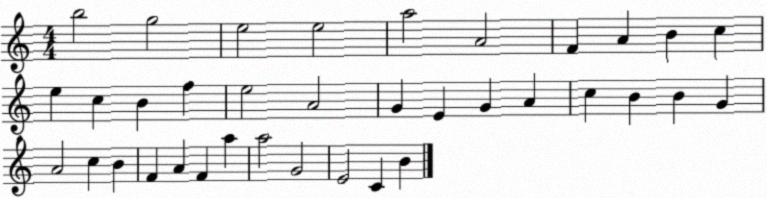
X:1
T:
M:4/4
L:1/8
K:C
b4 g4 | e4 e4 | a4 A4 | F2 A2 B2 c2 |
e2 c2 B2 f2 | e4 A4 | G2 E2 G2 A2 | c2 B2 B2 G2 |
A4 c2 B2 | F2 A2 F2 a2 | a4 G4 | E4 C2 B2 |]